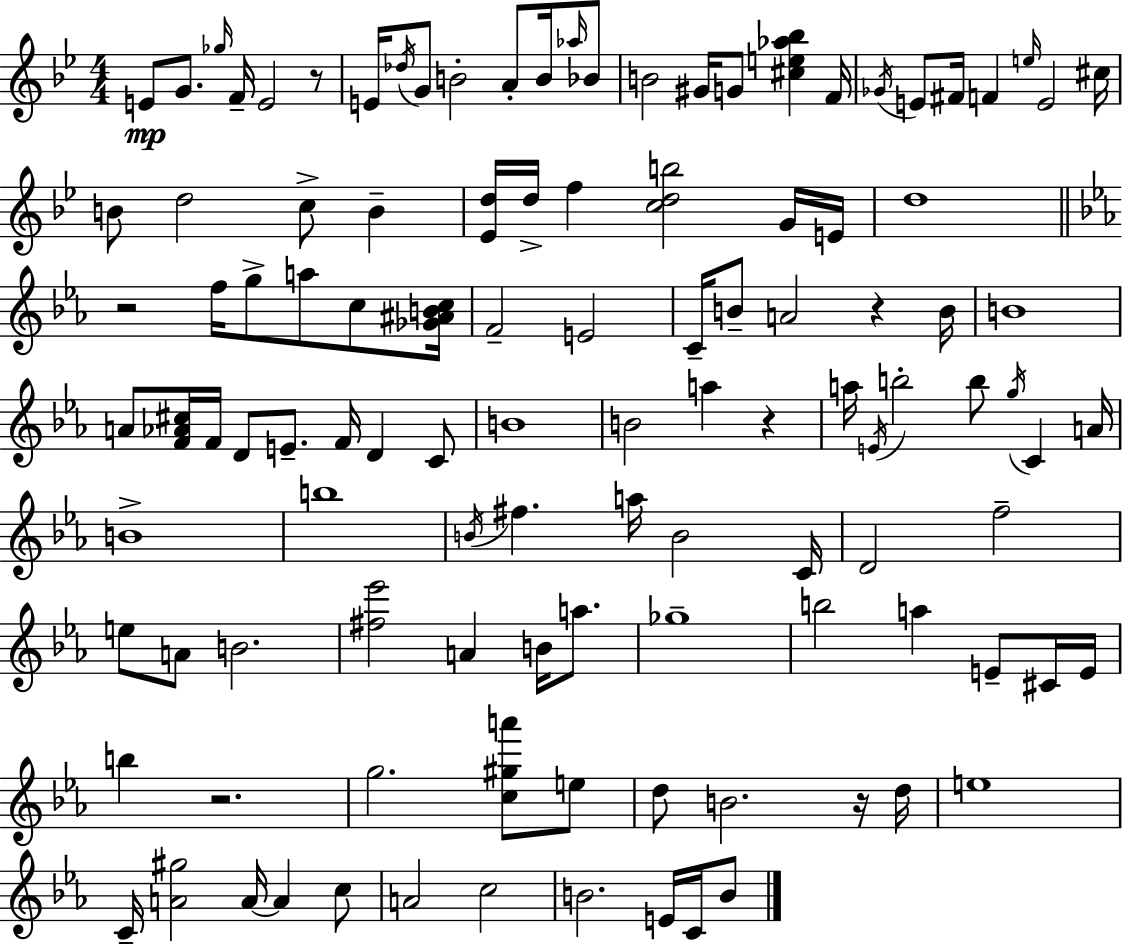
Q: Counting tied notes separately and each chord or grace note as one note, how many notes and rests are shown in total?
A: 113